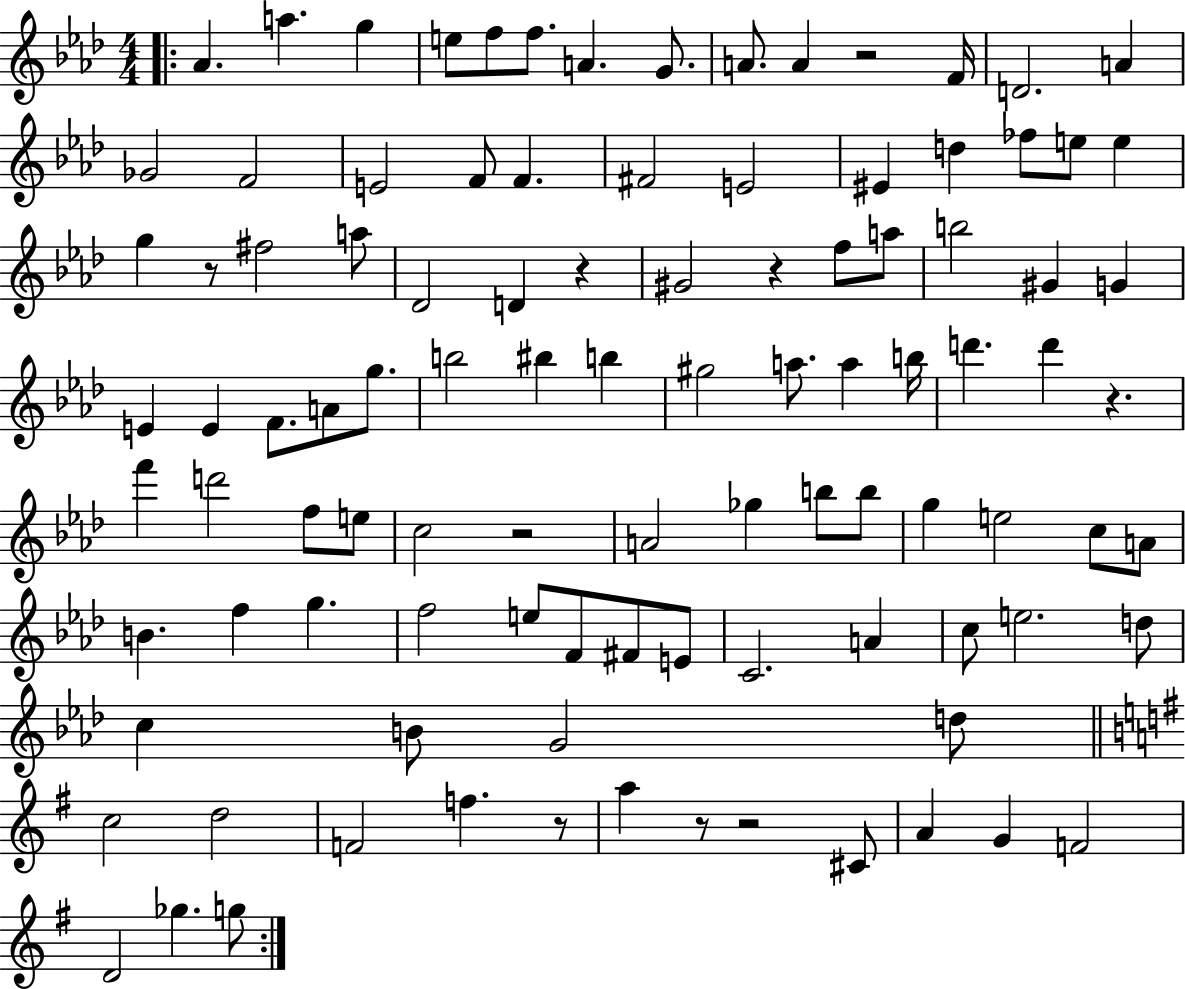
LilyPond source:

{
  \clef treble
  \numericTimeSignature
  \time 4/4
  \key aes \major
  \repeat volta 2 { \bar ".|:" aes'4. a''4. g''4 | e''8 f''8 f''8. a'4. g'8. | a'8. a'4 r2 f'16 | d'2. a'4 | \break ges'2 f'2 | e'2 f'8 f'4. | fis'2 e'2 | eis'4 d''4 fes''8 e''8 e''4 | \break g''4 r8 fis''2 a''8 | des'2 d'4 r4 | gis'2 r4 f''8 a''8 | b''2 gis'4 g'4 | \break e'4 e'4 f'8. a'8 g''8. | b''2 bis''4 b''4 | gis''2 a''8. a''4 b''16 | d'''4. d'''4 r4. | \break f'''4 d'''2 f''8 e''8 | c''2 r2 | a'2 ges''4 b''8 b''8 | g''4 e''2 c''8 a'8 | \break b'4. f''4 g''4. | f''2 e''8 f'8 fis'8 e'8 | c'2. a'4 | c''8 e''2. d''8 | \break c''4 b'8 g'2 d''8 | \bar "||" \break \key g \major c''2 d''2 | f'2 f''4. r8 | a''4 r8 r2 cis'8 | a'4 g'4 f'2 | \break d'2 ges''4. g''8 | }
}